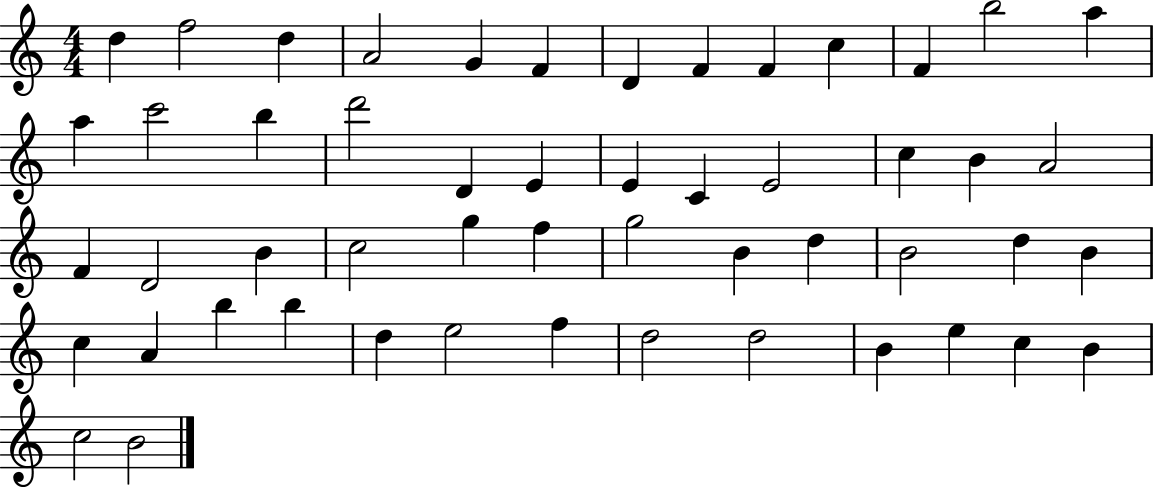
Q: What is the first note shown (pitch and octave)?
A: D5